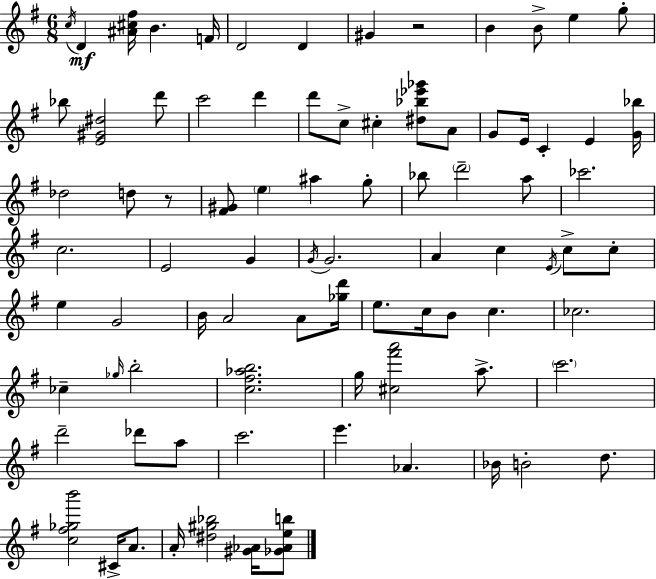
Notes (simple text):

{C5/s} D4/q [A#4,C#5,F#5]/s B4/q. F4/s D4/h D4/q G#4/q R/h B4/q B4/e E5/q G5/e Bb5/e [E4,G#4,D#5]/h D6/e C6/h D6/q D6/e C5/e C#5/q [D#5,Bb5,Eb6,Gb6]/e A4/e G4/e E4/s C4/q E4/q [G4,Bb5]/s Db5/h D5/e R/e [F#4,G#4]/e E5/q A#5/q G5/e Bb5/e D6/h A5/e Cb6/h. C5/h. E4/h G4/q {G4/s} G4/h. A4/q C5/q {E4/s} C5/e C5/e E5/q G4/h B4/s A4/h A4/e [Gb5,D6]/s E5/e. C5/s B4/e C5/q. Cb5/h. Cb5/q {Gb5/s} B5/h [C5,F#5,Ab5,B5]/h. G5/s [C#5,F#6,A6]/h A5/e. C6/h. D6/h Db6/e A5/e C6/h. E6/q. Ab4/q. Bb4/s B4/h D5/e. [C5,F#5,Gb5,B6]/h C#4/s A4/e. A4/s [D#5,G#5,Bb5]/h [G#4,Ab4]/s [Gb4,Ab4,E5,B5]/e